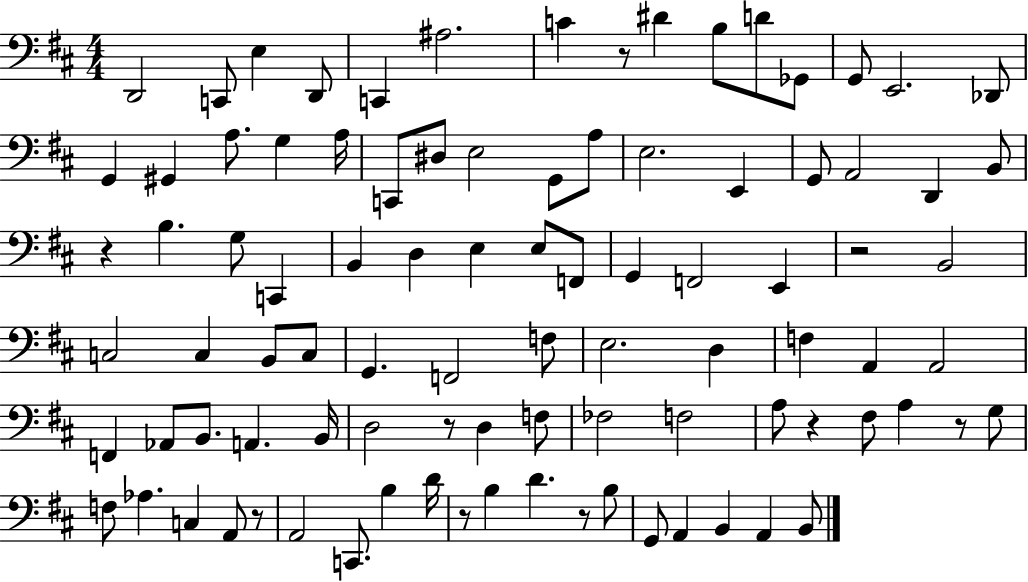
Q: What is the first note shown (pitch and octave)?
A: D2